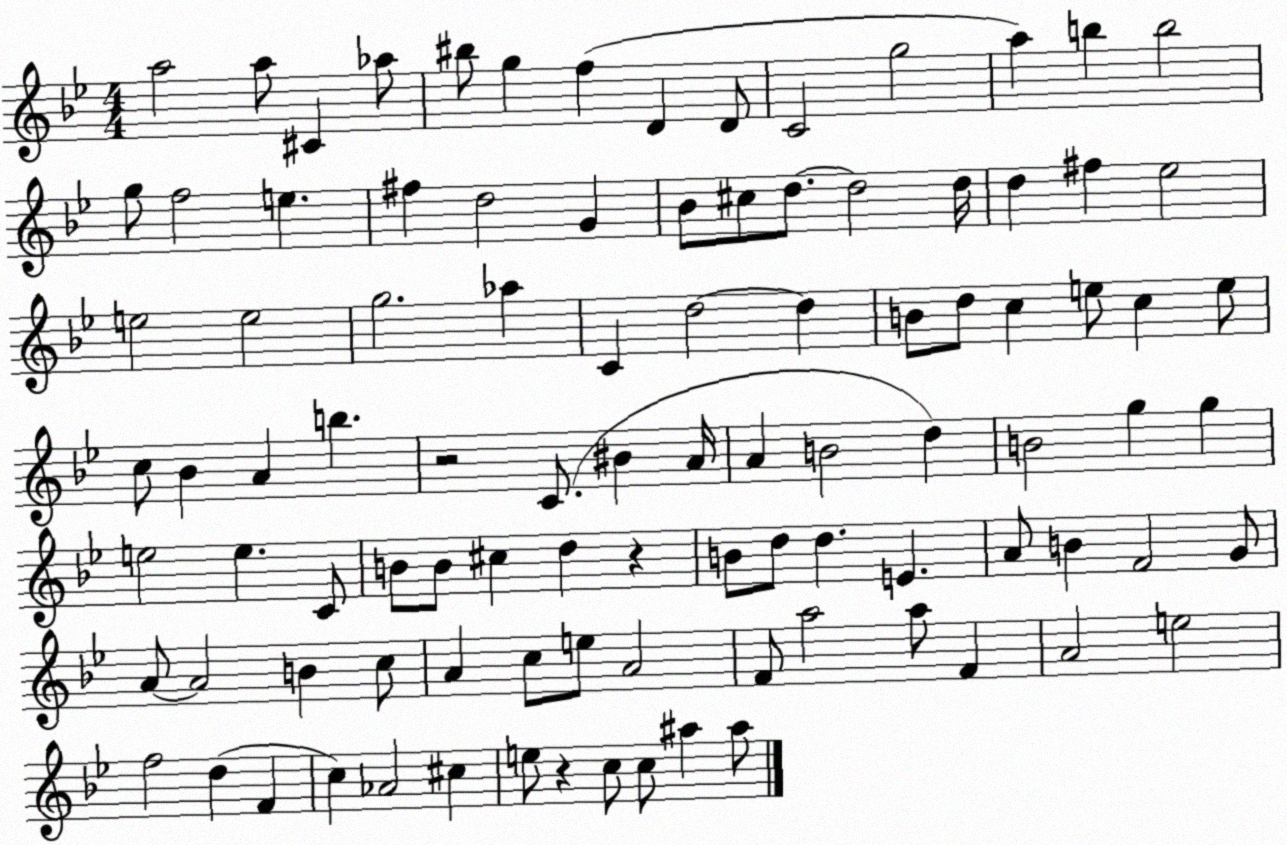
X:1
T:
M:4/4
L:1/8
K:Bb
a4 a ^C2 _a | ^b g2 (f2 D2 D | C4 g4 | a2) =b2 =b4 |
g f4 =e3 | ^f2 d4 G2 | B ^c d3/2- d4 d/2 | d2 ^f2 e4 |
=e4 =e4 | g6 _a2 | C2 d4- d2 | =B d c2 =e c2 =e |
c B2 A2 =b3 | z4 (C3/2 ^B2 A/2 | A2 =B4 d2) | =B4 g2 g2 |
=e4 =e3 C | =B =B ^c2 d2 z2 | =B d d3 =E3 | A =B2 F4 G |
A- A4 =B2 c | A2 c =e A4 | F a4 a F2 | A4 =e4 |
f4 (d2 F2 | c2) _A4 ^c2 | =e z2 c c ^a2 ^a |]